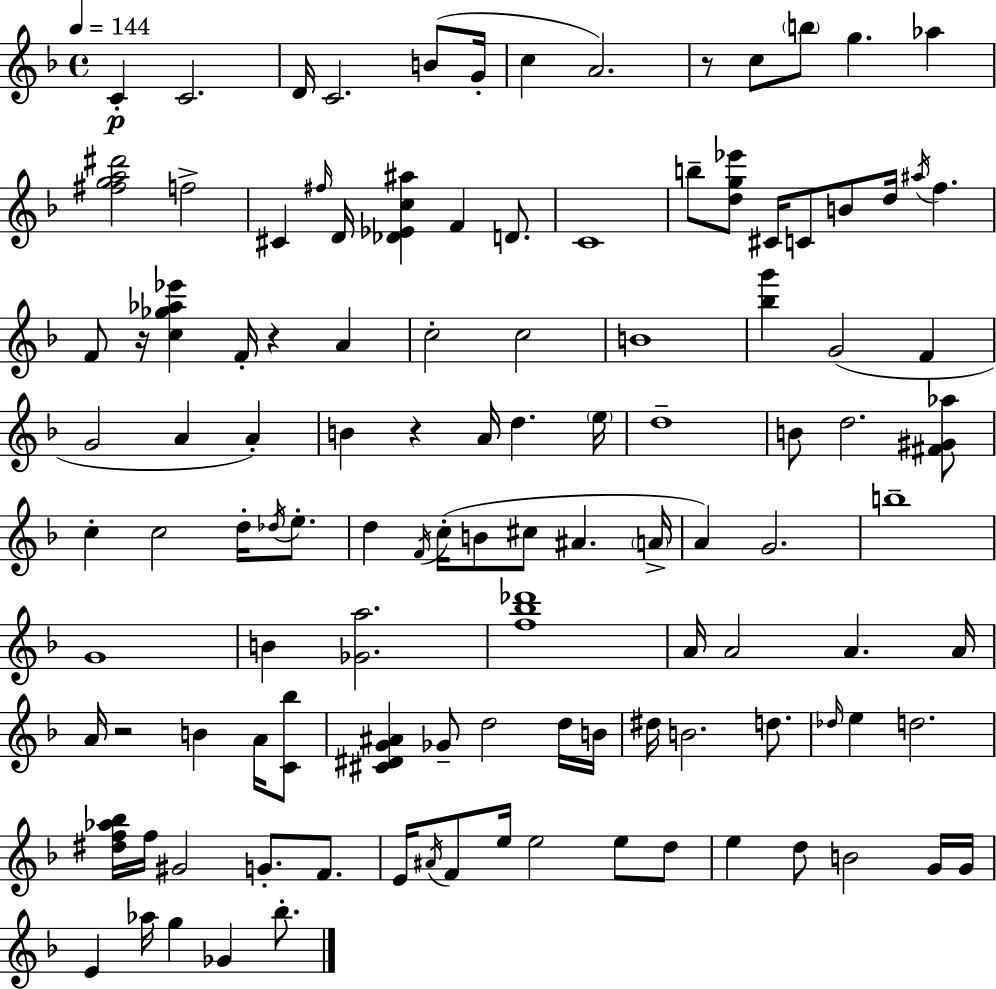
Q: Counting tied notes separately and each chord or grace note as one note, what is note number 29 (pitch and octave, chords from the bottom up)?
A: F5